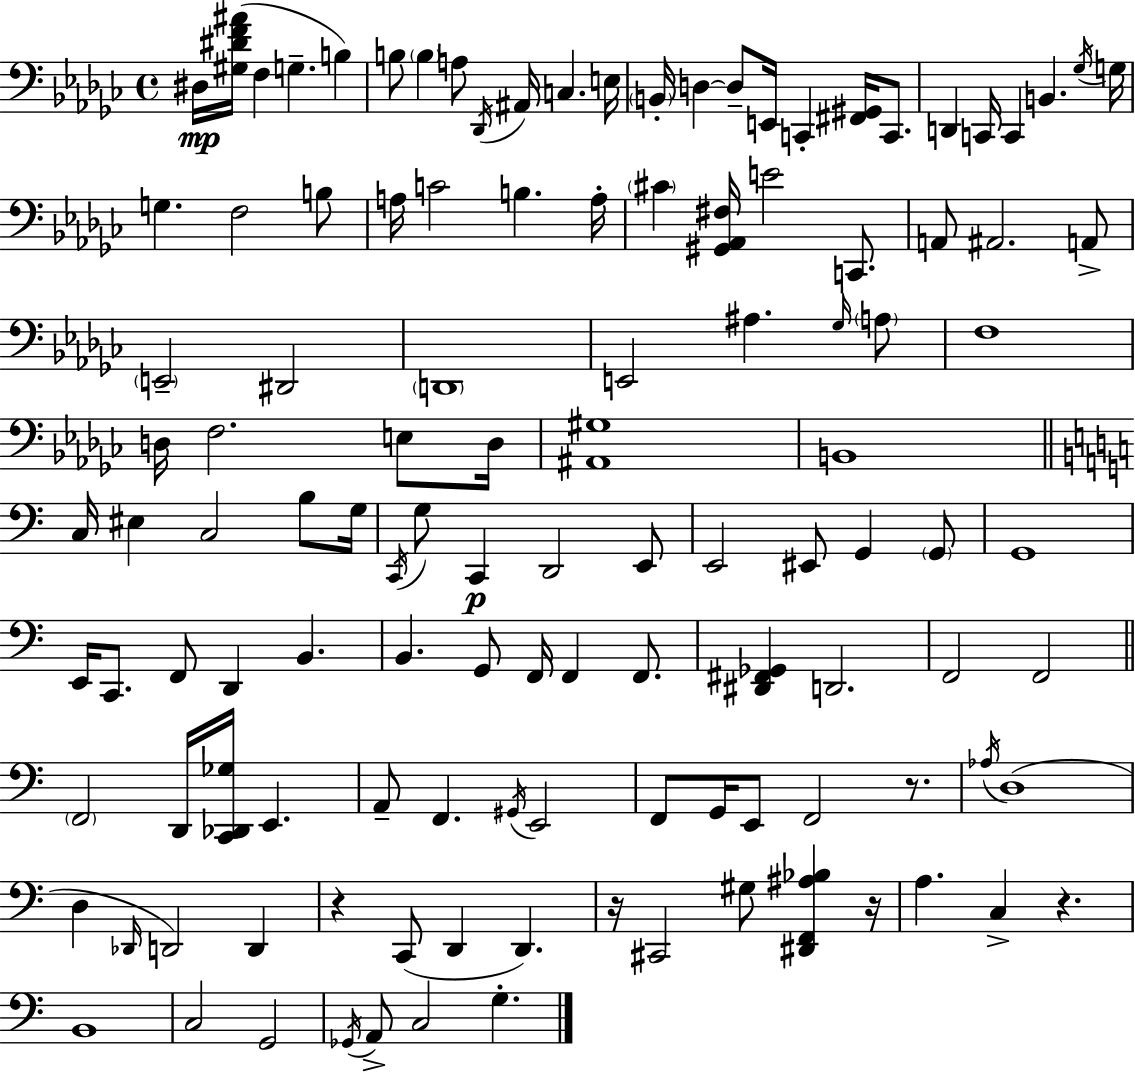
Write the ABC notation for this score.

X:1
T:
M:C
L:1/8
K:Ebm clef=bass
!mp!^D,/2 ([^G,^DF^A]/2 F,2 !tenuto!=G,3 =B,2) | =B, =B,2 =A, {/D,,/2} ^A,,/2 =C,3 =E,/2 | .=B,,/2 =D,2- !tenuto!=D, =E,,/2 .=C,,2 [^F,,^G,,]/2 =C,,3/2 | =D,,2 =C,,/2 =C,,2 =B,,3 {/G,/2} =G,/2 |
=G,3 F,4 =B, | =A,/2 =C4 =B,3 .=A,/2 | ^C2 [^G,,A,,^F,]/2 =E4 =C,,3/2 | =A,, ^A,,6 !accent!=A,, |
!tenuto!=E,,4 ^D,,4 | =D,,8 | =E,,4 ^A,3 {G,/2} =A, | F,8 |
=D,/2 F,6 =E, =D,/2 | [^A,,^G,]8 | =B,,8 ||
K:C clef=bass
C,/2 ^E,2 C,4 B, G,/2 | {/C,,/2} G, !p!C,,2 D,,4 E,, | E,,4 ^E,, G,,2 G,, | G,,8 |
E,,/2 C,,3/2 F,, D,,2 B,,3 | B,,3 G,, F,,/2 F,,2 F,,3/2 | [^D,,^F,,_G,,]2 =D,,6 | F,,4 F,,4 ||
K:C clef=bass
F,,4 D,,/2 [C,,_D,,_G,]/2 E,,3 | !tenuto!A,, F,,3 {/^G,,/2} E,,4 | F,, G,,/2 E,, F,,4 z3/2 | {/_A,/2} (D,8 |
D,2 {_D,,/2} =D,,4) =D,,2 | z2 (C,, D,,2 D,,3) | z/2 ^C,,4 ^G, [^D,,F,,^A,_B,]2 z/2 | A,3 !accent!C,2 z3 |
B,,8 | C,4 G,,4 | {/_G,,/2} !accent!A,, C,4 .=G,3 |]